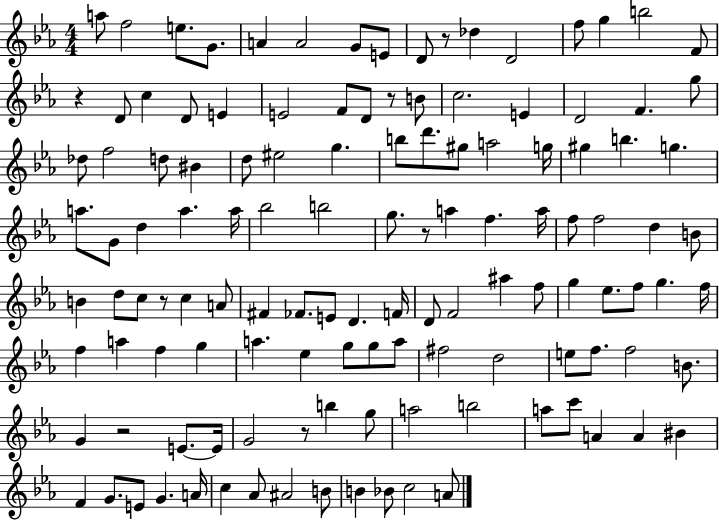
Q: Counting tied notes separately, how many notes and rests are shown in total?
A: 125